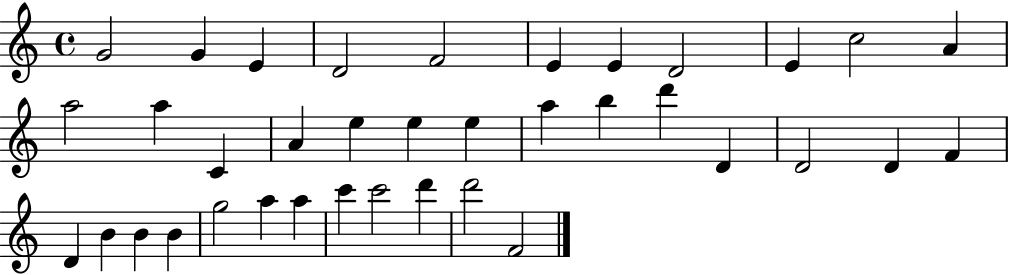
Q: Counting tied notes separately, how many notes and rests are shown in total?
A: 37